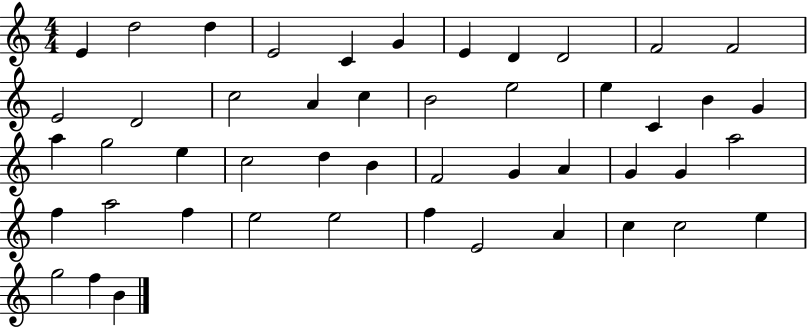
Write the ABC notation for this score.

X:1
T:
M:4/4
L:1/8
K:C
E2 d4 d2 | E4 C2 G2 | E2 D2 D4 | F4 F4 |
E4 D4 | c4 A2 c2 | B4 e4 | e2 C2 B2 G2 |
a2 g4 e2 | c4 d2 B2 | F4 G2 A2 | G2 G2 a4 |
f2 a4 f2 | e4 e4 | f2 E4 A2 | c2 c4 e2 |
g4 f2 B2 |]